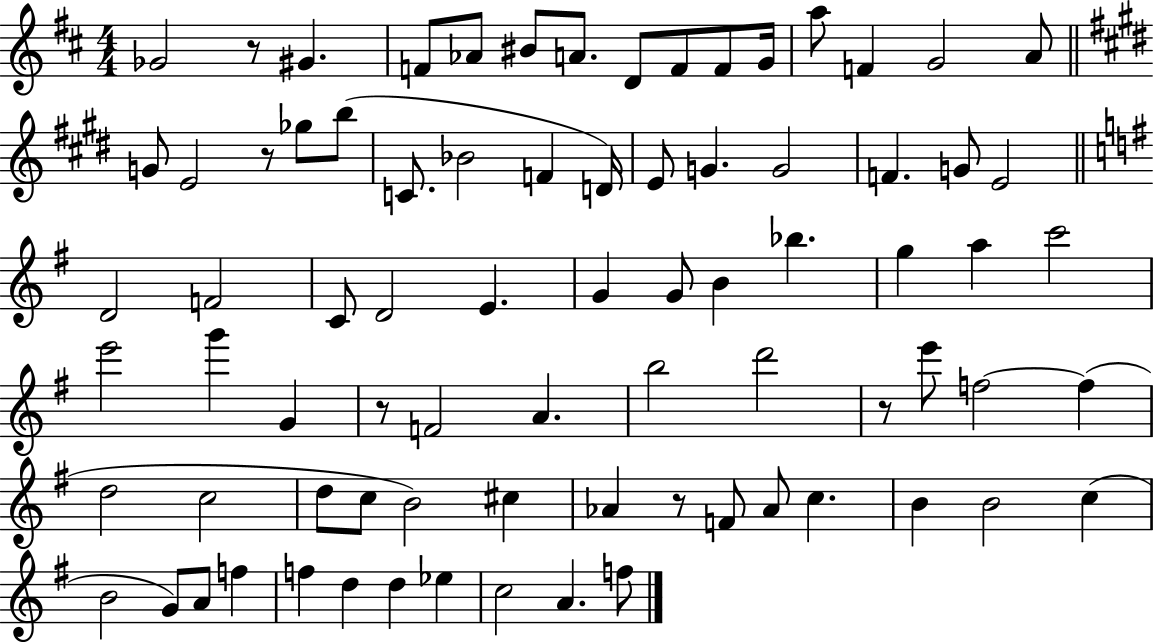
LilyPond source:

{
  \clef treble
  \numericTimeSignature
  \time 4/4
  \key d \major
  ges'2 r8 gis'4. | f'8 aes'8 bis'8 a'8. d'8 f'8 f'8 g'16 | a''8 f'4 g'2 a'8 | \bar "||" \break \key e \major g'8 e'2 r8 ges''8 b''8( | c'8. bes'2 f'4 d'16) | e'8 g'4. g'2 | f'4. g'8 e'2 | \break \bar "||" \break \key g \major d'2 f'2 | c'8 d'2 e'4. | g'4 g'8 b'4 bes''4. | g''4 a''4 c'''2 | \break e'''2 g'''4 g'4 | r8 f'2 a'4. | b''2 d'''2 | r8 e'''8 f''2~ f''4( | \break d''2 c''2 | d''8 c''8 b'2) cis''4 | aes'4 r8 f'8 aes'8 c''4. | b'4 b'2 c''4( | \break b'2 g'8) a'8 f''4 | f''4 d''4 d''4 ees''4 | c''2 a'4. f''8 | \bar "|."
}